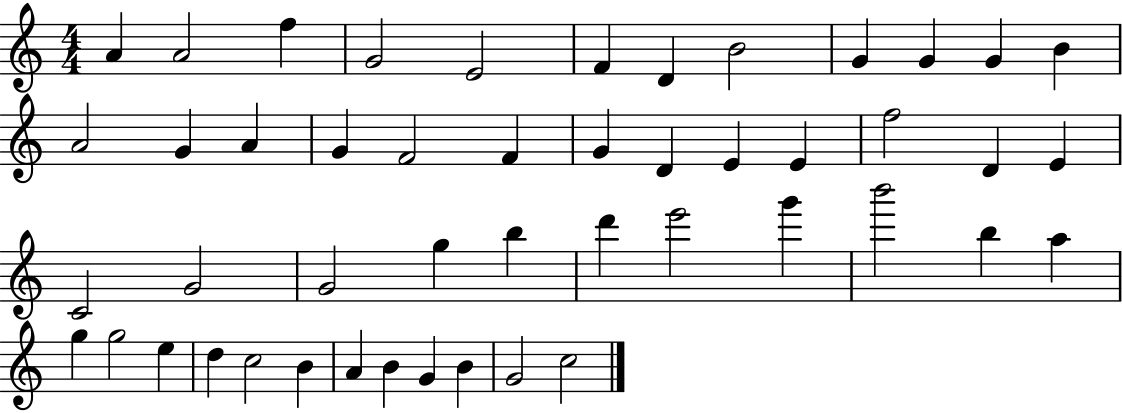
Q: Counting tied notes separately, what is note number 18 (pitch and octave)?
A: F4